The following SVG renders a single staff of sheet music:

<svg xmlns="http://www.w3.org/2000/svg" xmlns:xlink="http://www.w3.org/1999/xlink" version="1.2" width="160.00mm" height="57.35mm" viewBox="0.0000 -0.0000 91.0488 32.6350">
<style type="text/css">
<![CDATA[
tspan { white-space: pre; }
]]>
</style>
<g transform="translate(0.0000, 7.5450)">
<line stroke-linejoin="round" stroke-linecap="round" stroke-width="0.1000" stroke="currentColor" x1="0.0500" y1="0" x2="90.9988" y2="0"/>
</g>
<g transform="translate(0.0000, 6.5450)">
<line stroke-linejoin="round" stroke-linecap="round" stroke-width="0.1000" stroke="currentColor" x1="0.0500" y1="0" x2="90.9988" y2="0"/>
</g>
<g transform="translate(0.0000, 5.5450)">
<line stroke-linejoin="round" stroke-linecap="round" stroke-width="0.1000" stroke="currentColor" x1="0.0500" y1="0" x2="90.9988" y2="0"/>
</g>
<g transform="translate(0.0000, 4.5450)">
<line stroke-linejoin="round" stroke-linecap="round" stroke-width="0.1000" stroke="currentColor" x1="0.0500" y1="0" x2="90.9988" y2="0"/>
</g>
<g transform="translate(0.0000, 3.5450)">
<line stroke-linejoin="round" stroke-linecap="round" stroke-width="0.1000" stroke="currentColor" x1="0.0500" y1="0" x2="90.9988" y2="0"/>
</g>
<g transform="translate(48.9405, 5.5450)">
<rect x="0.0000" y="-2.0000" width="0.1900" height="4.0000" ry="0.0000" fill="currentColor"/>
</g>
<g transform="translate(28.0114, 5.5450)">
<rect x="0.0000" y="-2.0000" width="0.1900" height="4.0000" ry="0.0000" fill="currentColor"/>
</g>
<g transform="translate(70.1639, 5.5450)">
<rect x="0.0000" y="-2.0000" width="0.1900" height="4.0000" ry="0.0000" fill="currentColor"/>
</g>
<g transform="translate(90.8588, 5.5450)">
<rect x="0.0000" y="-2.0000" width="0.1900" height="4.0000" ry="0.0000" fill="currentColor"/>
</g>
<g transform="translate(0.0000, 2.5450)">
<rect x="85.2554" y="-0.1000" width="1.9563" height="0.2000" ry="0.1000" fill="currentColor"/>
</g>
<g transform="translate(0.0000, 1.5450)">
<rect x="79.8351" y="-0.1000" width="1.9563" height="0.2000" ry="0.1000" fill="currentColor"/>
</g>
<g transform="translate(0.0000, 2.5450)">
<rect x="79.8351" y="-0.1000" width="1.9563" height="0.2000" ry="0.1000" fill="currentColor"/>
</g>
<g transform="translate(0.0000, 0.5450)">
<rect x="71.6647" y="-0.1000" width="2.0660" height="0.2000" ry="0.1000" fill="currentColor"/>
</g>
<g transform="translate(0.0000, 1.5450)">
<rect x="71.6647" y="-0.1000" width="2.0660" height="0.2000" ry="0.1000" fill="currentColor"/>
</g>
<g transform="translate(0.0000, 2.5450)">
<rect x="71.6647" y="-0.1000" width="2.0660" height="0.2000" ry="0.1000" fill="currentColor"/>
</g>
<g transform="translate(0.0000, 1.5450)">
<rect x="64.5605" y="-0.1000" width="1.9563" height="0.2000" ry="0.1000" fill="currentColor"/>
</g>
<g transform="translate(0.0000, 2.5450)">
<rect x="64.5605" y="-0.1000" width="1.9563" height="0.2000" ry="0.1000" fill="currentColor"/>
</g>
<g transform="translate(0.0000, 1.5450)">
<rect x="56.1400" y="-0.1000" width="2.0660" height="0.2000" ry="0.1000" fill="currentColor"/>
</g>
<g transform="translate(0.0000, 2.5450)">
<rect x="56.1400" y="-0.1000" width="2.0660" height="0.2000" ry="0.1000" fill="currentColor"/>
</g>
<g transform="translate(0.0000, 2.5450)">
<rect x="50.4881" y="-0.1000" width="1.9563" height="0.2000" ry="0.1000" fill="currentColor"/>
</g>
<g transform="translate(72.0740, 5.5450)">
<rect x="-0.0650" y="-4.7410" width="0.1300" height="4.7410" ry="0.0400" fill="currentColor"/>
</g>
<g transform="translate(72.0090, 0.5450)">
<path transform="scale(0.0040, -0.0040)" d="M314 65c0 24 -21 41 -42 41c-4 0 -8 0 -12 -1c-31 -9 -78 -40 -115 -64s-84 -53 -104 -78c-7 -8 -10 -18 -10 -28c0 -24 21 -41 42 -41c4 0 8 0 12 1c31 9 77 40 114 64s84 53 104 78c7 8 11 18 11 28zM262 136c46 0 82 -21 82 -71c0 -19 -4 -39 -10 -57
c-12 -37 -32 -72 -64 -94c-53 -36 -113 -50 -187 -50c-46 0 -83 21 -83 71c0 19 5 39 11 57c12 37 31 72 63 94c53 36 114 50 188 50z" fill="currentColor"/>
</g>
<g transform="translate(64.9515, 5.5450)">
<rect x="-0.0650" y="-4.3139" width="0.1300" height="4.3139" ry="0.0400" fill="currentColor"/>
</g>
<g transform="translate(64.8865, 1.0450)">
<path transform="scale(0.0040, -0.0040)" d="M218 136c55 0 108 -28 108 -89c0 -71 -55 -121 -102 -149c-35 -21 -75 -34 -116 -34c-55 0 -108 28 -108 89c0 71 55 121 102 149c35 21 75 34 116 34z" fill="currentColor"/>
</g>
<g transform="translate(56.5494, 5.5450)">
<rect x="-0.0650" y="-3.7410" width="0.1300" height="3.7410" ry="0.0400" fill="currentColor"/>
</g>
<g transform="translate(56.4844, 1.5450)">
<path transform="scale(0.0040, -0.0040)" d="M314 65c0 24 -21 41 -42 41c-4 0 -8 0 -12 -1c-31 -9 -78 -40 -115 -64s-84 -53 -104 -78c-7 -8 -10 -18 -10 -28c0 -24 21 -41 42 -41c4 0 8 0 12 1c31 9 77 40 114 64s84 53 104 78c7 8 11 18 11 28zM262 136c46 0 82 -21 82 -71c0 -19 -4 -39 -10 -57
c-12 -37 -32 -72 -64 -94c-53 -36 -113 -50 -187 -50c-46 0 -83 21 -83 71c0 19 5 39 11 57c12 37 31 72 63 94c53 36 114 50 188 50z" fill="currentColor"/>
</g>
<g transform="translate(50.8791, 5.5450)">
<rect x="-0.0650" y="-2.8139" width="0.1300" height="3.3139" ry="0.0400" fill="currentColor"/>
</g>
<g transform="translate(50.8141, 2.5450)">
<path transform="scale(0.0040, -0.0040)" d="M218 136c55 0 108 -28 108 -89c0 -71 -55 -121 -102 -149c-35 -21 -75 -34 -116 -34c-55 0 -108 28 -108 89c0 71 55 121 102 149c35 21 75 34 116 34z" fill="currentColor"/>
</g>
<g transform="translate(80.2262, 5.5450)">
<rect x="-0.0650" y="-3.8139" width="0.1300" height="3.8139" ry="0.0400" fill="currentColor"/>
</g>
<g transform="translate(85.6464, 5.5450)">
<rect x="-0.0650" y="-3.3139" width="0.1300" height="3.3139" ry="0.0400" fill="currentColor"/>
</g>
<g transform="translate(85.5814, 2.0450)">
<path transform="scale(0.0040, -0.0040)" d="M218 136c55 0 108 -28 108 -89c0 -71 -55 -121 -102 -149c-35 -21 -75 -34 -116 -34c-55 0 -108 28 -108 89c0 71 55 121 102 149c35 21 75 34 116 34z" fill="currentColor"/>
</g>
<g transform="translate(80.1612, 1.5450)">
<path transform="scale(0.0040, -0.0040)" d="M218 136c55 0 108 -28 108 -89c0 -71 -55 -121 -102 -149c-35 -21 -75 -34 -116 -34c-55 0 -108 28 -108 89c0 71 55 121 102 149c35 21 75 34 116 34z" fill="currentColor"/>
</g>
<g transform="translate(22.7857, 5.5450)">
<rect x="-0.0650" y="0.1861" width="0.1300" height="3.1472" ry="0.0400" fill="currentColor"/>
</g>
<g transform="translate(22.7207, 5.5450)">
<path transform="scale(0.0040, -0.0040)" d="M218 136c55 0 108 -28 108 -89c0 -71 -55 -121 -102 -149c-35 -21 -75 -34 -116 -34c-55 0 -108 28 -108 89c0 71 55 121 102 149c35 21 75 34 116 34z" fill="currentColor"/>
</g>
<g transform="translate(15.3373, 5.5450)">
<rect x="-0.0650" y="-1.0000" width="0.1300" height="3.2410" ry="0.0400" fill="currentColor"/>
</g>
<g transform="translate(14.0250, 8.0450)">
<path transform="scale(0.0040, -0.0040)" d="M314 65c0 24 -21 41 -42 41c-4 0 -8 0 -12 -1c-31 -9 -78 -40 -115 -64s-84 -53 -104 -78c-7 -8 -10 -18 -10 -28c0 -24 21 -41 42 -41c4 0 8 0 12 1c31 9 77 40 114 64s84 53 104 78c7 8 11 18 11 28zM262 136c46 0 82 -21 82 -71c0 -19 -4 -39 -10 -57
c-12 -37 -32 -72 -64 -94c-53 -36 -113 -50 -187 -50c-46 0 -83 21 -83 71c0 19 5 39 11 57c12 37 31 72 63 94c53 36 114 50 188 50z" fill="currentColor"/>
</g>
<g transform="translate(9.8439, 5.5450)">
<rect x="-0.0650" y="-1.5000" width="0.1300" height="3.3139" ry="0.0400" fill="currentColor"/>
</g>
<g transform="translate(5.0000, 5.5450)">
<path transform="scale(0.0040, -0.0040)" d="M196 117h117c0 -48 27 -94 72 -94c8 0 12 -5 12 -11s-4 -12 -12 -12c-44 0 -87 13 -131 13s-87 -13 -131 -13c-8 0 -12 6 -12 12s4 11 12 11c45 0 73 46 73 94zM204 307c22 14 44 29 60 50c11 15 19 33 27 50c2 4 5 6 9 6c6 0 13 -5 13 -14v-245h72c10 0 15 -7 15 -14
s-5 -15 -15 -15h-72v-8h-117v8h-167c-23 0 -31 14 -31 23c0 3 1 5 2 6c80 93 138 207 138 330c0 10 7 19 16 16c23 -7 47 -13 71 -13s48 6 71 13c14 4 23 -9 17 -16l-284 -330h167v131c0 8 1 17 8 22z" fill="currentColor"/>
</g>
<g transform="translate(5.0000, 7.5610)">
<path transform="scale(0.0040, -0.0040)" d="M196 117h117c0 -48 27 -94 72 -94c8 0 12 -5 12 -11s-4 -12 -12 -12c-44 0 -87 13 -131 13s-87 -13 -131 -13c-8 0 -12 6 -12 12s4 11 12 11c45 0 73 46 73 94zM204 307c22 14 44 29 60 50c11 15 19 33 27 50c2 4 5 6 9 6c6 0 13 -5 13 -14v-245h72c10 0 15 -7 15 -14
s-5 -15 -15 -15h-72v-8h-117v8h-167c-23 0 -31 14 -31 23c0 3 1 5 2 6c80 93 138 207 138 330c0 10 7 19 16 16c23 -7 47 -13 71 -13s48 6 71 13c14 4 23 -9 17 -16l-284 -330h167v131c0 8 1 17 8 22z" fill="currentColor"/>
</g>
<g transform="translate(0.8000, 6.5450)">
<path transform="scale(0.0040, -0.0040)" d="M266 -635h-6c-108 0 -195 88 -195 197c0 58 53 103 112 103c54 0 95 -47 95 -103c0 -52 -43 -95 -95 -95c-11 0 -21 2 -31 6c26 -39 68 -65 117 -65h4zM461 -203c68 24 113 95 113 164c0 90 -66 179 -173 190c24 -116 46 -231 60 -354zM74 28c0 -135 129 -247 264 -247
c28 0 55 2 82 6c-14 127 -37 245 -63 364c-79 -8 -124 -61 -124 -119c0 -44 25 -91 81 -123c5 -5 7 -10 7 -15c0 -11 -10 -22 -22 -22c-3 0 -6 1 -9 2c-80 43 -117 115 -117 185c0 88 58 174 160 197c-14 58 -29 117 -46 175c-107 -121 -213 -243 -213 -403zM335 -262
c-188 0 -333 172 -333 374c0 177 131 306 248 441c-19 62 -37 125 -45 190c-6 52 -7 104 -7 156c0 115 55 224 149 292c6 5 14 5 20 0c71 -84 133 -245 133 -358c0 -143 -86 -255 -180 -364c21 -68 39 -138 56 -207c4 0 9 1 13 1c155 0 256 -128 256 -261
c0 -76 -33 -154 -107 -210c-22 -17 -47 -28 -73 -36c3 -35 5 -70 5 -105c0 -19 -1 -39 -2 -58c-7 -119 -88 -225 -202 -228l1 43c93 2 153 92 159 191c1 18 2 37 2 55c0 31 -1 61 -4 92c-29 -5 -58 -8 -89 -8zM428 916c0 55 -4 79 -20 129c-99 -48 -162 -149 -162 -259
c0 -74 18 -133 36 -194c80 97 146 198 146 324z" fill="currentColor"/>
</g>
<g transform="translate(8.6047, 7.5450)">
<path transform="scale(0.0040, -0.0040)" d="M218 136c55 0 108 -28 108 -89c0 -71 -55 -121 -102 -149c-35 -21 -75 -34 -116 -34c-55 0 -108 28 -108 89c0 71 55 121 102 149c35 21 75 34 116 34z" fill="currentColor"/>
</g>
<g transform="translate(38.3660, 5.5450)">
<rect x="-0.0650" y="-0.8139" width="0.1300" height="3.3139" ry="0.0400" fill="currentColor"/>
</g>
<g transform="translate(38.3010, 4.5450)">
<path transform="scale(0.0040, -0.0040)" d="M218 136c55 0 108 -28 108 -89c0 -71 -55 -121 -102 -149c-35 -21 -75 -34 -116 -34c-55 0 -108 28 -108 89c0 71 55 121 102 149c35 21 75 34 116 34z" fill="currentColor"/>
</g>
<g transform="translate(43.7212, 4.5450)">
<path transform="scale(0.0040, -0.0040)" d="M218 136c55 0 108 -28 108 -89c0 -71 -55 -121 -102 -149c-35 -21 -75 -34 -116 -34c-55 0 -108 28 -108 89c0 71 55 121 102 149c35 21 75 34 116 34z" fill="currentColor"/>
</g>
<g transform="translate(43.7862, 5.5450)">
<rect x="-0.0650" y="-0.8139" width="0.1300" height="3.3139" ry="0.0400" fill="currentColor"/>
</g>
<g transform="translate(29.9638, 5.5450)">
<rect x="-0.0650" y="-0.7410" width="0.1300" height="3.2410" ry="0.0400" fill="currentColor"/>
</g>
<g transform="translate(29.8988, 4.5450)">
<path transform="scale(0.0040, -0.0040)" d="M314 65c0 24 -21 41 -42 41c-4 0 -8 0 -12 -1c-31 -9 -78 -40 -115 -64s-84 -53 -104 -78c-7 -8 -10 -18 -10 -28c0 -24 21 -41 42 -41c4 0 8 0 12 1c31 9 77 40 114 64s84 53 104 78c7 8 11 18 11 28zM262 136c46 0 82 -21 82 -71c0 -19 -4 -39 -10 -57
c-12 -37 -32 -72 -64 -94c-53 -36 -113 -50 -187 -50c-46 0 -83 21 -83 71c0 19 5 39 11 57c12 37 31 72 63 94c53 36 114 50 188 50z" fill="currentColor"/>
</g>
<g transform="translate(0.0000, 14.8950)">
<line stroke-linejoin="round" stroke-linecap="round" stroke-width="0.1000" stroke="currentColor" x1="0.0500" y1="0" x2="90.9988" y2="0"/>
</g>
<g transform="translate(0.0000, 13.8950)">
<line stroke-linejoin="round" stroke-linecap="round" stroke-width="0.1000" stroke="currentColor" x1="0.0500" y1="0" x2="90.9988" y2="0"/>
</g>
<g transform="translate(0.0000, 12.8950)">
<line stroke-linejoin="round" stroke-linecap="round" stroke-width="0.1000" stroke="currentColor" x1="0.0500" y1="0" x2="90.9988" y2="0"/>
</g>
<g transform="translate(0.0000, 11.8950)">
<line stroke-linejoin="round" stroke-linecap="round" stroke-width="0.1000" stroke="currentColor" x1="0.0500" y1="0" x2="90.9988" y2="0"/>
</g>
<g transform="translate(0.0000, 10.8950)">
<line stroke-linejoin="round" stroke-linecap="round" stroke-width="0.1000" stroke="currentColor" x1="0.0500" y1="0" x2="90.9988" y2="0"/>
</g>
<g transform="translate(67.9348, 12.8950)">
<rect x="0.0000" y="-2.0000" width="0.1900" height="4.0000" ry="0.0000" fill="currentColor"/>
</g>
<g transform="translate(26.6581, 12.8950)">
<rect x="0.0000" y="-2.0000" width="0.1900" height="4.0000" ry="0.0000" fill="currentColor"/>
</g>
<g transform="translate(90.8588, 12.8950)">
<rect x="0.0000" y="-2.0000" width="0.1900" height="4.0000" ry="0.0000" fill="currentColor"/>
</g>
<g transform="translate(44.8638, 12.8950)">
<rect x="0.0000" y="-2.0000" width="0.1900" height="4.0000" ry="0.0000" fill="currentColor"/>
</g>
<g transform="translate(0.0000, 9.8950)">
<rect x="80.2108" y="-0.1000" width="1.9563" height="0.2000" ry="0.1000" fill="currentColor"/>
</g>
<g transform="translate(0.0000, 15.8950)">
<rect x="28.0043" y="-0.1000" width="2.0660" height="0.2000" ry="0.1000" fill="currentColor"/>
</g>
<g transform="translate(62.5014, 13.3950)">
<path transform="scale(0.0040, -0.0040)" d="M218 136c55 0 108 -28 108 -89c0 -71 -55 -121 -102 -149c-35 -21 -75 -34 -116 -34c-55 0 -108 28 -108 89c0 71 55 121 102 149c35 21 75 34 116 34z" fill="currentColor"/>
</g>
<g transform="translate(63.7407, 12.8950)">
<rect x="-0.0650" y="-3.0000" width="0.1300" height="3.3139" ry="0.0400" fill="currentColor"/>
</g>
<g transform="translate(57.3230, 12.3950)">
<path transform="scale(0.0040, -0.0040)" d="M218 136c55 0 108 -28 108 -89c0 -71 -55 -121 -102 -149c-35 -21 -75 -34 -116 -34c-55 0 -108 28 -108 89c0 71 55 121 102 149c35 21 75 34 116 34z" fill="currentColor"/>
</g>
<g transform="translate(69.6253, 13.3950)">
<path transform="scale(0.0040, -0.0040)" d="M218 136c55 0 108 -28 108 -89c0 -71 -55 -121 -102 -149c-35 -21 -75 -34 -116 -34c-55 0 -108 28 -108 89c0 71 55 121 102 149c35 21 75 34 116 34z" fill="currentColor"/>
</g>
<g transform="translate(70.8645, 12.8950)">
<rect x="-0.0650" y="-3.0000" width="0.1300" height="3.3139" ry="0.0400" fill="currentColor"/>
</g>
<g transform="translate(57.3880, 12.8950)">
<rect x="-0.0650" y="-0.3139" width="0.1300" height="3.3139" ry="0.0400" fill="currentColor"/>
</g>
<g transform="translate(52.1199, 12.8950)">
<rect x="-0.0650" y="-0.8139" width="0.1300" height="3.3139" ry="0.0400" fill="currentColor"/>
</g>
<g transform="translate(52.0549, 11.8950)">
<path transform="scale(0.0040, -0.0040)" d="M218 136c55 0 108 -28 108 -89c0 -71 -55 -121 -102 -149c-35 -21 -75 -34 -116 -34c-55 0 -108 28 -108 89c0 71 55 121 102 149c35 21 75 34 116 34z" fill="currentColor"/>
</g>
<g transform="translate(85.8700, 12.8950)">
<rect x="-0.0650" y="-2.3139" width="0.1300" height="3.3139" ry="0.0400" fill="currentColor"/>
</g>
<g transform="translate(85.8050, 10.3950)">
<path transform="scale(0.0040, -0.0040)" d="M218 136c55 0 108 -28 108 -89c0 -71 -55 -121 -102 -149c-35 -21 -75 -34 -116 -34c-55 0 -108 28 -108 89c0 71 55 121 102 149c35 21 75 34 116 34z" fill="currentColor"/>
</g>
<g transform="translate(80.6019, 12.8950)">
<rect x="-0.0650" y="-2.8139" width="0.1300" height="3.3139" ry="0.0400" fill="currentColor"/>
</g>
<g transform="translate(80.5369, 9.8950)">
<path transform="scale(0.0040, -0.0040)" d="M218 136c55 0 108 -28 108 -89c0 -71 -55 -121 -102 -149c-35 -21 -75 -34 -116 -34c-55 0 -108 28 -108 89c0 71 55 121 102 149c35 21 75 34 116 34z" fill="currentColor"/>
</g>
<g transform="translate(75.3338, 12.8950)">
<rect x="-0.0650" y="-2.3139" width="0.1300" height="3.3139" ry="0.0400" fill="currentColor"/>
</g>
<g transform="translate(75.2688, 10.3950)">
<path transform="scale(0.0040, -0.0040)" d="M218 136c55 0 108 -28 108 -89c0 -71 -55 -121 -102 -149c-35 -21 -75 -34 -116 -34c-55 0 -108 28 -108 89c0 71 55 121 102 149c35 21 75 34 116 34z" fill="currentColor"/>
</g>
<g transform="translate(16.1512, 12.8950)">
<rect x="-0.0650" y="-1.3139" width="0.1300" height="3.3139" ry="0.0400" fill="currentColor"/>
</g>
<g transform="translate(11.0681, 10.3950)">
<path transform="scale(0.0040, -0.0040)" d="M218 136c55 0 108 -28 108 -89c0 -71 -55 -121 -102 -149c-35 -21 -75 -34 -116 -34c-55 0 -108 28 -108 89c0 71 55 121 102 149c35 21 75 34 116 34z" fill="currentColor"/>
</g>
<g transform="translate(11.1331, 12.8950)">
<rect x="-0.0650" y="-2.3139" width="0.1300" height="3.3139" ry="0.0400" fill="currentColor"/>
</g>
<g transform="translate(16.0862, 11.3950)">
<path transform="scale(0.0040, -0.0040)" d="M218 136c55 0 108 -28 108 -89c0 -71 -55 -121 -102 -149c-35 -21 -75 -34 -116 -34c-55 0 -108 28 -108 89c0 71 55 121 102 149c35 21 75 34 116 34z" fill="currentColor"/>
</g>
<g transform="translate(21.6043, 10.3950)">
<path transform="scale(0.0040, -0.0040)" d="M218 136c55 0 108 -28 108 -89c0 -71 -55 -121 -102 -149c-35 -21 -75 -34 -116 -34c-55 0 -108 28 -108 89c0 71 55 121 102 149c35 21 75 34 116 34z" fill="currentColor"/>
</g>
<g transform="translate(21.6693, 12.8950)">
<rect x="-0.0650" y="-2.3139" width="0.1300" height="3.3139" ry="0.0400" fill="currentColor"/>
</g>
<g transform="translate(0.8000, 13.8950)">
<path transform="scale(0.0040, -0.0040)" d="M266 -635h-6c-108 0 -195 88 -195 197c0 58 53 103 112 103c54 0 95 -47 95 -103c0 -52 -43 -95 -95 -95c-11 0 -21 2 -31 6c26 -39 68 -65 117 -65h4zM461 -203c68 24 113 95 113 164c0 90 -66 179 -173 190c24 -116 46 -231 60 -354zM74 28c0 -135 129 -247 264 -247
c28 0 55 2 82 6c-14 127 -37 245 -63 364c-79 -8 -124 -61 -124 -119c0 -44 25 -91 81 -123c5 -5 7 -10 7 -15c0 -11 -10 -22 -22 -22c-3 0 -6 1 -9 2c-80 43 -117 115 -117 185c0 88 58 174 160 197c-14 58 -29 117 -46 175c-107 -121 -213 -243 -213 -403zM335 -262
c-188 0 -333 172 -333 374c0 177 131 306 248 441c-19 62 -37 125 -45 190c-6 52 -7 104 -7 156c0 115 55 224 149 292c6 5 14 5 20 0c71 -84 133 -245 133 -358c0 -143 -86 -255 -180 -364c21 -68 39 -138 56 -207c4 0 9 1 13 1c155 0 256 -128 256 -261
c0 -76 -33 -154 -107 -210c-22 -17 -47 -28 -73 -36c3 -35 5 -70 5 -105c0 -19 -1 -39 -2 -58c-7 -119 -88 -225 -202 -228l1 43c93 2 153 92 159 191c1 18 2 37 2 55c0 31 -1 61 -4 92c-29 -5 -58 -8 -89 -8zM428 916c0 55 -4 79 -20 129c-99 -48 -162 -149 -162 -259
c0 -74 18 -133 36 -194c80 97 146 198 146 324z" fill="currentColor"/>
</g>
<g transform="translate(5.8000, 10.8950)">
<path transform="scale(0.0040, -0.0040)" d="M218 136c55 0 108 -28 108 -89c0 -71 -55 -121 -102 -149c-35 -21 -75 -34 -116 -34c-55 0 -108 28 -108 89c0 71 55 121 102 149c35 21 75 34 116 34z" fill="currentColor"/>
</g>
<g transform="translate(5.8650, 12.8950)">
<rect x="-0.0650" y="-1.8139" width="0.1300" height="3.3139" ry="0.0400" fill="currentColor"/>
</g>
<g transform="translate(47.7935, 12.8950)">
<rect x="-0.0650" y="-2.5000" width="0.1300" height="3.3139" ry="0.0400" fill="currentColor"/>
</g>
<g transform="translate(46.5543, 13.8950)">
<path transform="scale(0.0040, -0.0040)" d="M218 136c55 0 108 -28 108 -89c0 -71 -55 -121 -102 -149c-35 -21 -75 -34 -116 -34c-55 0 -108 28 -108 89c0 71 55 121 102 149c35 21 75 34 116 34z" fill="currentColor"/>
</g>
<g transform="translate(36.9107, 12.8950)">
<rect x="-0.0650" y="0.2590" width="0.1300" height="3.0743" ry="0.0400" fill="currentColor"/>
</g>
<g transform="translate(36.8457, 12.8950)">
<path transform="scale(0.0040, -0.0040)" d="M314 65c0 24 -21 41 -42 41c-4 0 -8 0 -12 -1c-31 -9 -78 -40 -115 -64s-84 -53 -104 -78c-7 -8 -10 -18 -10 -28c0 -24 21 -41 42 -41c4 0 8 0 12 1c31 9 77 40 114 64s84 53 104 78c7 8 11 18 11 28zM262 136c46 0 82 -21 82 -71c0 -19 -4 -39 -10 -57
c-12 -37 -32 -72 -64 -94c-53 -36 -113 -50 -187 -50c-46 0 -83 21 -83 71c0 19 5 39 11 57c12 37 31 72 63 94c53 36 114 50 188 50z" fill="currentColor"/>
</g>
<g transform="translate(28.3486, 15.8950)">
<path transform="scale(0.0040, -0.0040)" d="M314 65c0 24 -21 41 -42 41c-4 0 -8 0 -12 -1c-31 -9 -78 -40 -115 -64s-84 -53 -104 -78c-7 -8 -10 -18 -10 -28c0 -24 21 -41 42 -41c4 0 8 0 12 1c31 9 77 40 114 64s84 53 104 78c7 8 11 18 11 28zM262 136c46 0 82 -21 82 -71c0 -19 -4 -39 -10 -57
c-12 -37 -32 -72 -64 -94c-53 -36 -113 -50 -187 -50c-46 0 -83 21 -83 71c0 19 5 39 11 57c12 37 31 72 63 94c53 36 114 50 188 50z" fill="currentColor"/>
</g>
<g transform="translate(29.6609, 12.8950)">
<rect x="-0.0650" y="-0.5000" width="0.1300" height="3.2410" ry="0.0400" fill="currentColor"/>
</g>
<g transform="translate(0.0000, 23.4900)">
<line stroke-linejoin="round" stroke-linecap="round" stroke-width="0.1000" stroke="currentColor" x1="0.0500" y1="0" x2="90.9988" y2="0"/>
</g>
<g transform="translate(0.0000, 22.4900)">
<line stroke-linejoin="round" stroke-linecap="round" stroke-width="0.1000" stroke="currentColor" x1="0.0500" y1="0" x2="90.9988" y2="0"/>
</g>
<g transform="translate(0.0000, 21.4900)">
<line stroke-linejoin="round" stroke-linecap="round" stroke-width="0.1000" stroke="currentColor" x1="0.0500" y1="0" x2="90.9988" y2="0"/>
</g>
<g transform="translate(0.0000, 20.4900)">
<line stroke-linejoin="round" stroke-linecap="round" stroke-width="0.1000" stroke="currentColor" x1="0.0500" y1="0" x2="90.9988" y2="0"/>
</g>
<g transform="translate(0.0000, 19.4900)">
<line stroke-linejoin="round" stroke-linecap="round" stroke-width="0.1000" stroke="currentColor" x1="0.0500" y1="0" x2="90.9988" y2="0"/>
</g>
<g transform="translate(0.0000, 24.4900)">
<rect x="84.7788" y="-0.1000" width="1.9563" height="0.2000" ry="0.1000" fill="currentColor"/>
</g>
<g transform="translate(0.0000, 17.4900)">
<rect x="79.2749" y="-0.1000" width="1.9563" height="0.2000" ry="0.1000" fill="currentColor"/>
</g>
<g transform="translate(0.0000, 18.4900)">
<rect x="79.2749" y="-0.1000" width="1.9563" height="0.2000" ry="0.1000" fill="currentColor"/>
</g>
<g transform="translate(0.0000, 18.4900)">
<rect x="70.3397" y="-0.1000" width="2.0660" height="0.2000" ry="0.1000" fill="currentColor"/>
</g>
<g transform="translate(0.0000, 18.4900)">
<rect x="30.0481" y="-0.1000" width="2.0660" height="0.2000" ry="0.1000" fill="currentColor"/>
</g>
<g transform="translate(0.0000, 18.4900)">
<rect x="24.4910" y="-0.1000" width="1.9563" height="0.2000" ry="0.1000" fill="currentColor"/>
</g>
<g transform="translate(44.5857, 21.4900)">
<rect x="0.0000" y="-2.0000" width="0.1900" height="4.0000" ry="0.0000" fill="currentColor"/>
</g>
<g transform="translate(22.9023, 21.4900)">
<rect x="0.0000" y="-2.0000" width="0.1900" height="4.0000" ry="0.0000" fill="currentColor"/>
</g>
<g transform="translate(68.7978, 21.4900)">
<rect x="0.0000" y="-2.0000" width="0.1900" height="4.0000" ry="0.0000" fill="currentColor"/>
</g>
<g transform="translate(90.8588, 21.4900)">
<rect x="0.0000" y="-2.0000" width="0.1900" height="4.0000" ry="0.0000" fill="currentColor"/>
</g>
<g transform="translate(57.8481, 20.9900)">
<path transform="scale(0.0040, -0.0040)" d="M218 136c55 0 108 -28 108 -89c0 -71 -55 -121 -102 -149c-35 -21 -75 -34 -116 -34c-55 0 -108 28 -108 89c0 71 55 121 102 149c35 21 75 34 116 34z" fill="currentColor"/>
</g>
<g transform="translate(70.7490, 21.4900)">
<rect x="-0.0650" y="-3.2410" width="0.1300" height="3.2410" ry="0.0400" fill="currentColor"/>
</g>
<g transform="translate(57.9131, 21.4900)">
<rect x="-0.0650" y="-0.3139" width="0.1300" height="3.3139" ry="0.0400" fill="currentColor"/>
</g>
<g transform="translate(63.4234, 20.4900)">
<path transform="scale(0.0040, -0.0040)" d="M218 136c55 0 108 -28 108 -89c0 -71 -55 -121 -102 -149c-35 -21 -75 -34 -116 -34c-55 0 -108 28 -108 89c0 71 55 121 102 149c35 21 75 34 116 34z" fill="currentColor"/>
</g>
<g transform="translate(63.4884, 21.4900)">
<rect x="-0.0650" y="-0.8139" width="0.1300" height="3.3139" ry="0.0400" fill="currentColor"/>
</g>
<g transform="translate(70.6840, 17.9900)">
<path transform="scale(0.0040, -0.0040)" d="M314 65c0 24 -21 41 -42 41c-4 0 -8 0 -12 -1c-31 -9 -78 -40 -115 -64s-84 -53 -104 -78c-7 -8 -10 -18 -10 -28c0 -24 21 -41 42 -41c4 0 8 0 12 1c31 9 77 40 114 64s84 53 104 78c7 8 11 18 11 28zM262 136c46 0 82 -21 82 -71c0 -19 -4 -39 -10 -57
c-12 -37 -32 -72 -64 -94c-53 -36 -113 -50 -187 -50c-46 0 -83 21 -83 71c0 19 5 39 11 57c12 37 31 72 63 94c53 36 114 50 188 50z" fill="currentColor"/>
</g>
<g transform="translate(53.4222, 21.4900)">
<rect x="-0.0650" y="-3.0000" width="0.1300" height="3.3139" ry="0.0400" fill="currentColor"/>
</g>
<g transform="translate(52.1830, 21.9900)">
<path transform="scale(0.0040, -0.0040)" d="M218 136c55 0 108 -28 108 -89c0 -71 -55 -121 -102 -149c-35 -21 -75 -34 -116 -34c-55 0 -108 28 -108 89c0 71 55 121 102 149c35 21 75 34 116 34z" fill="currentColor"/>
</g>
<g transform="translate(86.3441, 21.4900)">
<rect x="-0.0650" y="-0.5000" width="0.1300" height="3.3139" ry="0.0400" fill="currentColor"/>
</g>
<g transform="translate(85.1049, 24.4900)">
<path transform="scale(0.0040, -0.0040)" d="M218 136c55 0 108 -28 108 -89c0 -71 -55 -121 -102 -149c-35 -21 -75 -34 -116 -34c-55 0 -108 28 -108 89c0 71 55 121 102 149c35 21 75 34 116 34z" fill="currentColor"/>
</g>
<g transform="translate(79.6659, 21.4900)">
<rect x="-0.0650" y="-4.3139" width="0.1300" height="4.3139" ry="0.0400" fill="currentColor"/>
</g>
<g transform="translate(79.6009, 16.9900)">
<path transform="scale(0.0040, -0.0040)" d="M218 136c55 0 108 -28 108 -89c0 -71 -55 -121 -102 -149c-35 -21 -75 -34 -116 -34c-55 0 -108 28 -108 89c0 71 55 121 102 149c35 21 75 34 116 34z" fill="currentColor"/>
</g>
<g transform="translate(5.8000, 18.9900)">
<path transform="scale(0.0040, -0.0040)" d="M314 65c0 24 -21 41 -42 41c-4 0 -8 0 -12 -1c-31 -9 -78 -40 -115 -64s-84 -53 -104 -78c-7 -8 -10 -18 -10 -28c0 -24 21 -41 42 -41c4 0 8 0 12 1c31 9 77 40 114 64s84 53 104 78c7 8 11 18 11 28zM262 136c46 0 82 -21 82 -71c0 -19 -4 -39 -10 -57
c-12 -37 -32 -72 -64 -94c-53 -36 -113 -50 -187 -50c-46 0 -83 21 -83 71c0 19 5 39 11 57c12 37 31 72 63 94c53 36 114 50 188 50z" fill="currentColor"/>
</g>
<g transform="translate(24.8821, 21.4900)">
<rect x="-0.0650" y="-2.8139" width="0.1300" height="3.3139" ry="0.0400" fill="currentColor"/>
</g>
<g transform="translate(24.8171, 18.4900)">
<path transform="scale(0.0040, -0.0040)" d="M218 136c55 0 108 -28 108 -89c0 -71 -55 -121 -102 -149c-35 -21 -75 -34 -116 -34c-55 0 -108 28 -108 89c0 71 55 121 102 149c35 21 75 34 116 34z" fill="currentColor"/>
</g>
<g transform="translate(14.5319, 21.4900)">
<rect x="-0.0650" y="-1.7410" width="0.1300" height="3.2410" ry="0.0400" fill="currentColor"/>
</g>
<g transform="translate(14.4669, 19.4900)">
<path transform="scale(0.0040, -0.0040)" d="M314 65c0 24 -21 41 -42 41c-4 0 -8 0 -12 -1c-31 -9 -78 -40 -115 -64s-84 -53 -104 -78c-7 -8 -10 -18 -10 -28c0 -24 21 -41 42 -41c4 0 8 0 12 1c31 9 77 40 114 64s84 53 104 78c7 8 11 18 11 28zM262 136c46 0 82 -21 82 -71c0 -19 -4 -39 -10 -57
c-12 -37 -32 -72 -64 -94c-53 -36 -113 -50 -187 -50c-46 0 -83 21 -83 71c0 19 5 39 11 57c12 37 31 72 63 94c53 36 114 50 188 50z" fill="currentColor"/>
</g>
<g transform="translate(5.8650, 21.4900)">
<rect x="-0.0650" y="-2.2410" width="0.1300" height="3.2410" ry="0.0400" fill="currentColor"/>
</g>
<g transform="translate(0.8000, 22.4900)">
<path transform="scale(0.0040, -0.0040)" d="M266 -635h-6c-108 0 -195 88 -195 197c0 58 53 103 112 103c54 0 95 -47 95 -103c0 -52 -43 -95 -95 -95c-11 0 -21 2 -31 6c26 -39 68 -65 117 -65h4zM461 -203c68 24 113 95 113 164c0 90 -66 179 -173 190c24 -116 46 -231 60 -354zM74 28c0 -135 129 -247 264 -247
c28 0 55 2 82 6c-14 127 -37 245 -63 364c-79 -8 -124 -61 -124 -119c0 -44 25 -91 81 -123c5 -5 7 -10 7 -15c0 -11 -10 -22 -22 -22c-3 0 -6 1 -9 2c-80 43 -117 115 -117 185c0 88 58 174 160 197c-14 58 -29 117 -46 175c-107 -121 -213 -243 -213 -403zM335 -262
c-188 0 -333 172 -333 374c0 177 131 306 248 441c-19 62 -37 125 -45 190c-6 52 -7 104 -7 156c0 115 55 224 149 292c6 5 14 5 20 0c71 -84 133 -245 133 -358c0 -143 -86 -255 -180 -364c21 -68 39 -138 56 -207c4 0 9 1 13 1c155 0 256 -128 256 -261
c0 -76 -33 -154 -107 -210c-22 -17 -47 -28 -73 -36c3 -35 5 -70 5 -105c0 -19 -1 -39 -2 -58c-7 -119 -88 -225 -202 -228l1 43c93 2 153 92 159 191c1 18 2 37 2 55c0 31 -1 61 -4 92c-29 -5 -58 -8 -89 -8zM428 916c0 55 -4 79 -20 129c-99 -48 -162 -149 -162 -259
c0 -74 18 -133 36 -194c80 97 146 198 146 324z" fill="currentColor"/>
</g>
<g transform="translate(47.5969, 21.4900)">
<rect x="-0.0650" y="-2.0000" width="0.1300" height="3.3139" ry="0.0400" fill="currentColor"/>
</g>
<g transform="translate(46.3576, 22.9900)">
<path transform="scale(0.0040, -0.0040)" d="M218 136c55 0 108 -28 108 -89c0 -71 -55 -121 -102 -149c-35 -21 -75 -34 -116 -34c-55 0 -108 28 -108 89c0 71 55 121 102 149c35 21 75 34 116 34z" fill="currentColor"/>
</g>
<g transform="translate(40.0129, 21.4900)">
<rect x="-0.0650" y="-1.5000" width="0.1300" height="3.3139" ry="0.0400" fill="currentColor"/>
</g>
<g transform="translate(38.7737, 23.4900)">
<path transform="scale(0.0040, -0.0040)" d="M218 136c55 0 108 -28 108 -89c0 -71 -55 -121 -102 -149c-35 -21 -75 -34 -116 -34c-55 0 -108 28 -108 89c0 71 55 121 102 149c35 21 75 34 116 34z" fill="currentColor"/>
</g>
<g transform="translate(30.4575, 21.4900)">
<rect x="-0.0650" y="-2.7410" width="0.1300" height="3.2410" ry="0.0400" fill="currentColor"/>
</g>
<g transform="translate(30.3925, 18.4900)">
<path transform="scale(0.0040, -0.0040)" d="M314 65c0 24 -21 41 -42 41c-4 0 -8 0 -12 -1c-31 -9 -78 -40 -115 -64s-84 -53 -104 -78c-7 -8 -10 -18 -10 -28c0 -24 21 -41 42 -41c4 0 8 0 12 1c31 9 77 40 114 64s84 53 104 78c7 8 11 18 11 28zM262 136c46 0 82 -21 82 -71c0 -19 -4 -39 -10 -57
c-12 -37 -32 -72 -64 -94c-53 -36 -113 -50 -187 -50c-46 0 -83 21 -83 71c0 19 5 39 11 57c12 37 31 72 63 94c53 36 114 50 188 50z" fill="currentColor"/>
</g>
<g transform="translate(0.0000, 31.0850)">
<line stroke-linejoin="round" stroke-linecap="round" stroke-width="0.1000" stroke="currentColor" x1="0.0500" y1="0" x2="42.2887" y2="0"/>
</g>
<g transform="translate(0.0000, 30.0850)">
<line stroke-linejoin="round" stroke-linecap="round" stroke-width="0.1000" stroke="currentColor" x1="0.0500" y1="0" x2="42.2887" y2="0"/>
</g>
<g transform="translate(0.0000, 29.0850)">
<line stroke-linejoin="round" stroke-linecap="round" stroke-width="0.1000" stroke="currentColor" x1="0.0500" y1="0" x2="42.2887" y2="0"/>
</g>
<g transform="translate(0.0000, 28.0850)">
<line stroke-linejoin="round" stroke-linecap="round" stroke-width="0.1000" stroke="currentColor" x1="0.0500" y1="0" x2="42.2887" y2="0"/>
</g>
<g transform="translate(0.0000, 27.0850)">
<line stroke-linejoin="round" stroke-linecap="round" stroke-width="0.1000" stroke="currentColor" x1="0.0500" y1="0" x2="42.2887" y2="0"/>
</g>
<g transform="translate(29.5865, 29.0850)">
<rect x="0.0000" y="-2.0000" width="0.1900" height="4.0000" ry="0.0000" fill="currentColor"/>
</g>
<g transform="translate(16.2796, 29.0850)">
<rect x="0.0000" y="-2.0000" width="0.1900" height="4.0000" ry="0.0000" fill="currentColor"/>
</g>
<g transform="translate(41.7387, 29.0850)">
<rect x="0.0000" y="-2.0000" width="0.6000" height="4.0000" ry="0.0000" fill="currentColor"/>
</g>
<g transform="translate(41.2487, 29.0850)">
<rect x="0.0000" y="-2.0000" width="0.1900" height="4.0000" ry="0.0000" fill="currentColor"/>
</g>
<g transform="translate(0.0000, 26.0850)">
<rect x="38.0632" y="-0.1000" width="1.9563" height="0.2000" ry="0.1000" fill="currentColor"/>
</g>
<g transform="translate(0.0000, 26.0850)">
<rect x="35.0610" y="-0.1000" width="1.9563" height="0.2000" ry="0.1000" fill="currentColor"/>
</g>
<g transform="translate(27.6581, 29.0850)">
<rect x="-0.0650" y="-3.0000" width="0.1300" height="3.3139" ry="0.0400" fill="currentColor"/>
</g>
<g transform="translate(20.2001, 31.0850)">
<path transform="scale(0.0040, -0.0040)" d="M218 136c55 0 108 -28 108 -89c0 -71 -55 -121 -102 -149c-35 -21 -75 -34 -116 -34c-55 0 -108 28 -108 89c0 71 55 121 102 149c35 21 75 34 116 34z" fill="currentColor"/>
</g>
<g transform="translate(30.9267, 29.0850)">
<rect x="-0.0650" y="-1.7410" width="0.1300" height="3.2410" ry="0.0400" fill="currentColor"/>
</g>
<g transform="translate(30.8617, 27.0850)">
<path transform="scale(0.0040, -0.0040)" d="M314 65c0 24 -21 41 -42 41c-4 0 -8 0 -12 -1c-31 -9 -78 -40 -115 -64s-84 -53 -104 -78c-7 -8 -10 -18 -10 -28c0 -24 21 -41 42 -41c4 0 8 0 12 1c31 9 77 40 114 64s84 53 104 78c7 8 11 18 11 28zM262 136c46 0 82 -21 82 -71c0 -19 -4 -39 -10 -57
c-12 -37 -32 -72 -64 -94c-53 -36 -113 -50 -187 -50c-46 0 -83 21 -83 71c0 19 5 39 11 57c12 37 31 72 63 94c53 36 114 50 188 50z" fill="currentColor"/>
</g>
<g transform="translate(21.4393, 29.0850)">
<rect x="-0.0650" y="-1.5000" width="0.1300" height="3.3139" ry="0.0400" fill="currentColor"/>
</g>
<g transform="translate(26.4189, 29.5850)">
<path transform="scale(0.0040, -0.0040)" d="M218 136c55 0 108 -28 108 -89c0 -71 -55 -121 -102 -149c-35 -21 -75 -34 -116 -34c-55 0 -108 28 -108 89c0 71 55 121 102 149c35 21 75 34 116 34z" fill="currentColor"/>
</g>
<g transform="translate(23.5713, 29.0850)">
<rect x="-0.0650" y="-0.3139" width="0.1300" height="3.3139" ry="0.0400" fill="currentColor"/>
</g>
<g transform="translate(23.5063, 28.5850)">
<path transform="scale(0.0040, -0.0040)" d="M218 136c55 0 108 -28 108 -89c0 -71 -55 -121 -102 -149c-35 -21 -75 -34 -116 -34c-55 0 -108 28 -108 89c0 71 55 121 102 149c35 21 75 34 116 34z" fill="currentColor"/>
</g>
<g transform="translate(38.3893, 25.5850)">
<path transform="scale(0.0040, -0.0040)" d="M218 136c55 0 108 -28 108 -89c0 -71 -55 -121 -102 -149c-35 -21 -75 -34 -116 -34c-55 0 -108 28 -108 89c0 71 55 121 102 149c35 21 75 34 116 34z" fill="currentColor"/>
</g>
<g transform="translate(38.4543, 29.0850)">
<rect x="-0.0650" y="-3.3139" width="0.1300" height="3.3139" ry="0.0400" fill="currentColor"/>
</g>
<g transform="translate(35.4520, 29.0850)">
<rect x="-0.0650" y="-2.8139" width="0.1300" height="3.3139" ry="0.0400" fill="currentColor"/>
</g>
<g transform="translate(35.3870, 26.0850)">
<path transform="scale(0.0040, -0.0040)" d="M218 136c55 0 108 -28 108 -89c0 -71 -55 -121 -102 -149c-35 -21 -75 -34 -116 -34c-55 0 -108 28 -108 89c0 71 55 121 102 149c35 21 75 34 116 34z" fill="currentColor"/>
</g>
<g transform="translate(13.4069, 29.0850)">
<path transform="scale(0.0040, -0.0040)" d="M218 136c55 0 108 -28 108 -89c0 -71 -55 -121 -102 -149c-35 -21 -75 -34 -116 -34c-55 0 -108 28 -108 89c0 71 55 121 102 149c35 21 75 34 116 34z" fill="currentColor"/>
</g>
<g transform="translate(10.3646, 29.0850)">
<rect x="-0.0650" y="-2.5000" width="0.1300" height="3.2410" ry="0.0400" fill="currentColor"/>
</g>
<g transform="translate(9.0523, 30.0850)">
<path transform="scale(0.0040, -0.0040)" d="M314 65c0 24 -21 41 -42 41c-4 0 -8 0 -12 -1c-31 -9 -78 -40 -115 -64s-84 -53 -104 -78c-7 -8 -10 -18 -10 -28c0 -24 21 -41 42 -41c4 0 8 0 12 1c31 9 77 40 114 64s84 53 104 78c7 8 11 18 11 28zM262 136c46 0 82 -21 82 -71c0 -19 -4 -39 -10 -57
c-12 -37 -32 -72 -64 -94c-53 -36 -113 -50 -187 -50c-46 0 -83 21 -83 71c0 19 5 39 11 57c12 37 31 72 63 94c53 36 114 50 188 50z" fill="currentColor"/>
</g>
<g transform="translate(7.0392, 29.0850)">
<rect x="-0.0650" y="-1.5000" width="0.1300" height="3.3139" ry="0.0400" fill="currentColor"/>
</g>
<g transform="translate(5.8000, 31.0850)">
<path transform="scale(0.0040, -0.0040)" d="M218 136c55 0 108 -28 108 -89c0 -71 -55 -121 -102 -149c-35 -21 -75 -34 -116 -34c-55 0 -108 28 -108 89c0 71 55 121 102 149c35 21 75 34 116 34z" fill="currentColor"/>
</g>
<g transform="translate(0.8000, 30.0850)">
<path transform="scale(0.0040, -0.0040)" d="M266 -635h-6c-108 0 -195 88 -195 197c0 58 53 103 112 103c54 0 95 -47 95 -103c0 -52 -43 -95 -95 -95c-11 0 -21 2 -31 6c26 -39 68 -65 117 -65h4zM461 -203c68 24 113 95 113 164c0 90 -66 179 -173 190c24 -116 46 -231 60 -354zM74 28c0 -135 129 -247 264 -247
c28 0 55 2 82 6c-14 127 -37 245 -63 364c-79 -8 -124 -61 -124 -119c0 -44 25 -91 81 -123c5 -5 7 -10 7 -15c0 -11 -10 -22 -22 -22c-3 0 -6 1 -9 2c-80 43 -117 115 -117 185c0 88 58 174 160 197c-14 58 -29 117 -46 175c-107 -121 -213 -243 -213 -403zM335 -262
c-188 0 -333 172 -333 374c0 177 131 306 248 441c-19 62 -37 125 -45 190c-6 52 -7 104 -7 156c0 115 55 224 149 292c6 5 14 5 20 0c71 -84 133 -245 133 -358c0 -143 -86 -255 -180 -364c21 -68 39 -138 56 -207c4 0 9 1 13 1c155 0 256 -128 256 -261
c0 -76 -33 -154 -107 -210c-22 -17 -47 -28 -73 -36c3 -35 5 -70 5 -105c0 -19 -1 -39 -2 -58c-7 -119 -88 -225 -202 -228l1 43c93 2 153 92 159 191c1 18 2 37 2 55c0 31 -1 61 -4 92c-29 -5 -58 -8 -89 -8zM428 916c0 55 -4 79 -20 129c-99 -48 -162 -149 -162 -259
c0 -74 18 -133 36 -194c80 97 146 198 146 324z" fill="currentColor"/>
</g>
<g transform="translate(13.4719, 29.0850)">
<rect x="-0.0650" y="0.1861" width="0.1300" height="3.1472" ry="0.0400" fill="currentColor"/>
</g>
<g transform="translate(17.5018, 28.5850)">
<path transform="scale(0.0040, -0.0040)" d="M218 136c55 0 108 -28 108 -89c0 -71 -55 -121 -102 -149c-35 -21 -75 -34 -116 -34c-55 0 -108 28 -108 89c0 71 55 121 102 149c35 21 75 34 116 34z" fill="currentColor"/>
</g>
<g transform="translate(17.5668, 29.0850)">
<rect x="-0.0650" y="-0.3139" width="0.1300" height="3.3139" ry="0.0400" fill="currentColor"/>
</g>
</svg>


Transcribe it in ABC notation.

X:1
T:
M:4/4
L:1/8
K:C
E2 D4 B2 | d4 d2 d2 | a2 c'4 d'2 | e'4 c'2 b2 |
f2 g2 e2 g2 | C4 B4 | G2 d2 c2 A2 | A2 g2 a2 g2 |
g4 f4 | a2 a4 E2 | F2 A2 c2 d2 | b4 d'2 C2 |
E2 G4 B2 | c2 E2 c2 A2 | f4 a2 b2 |]